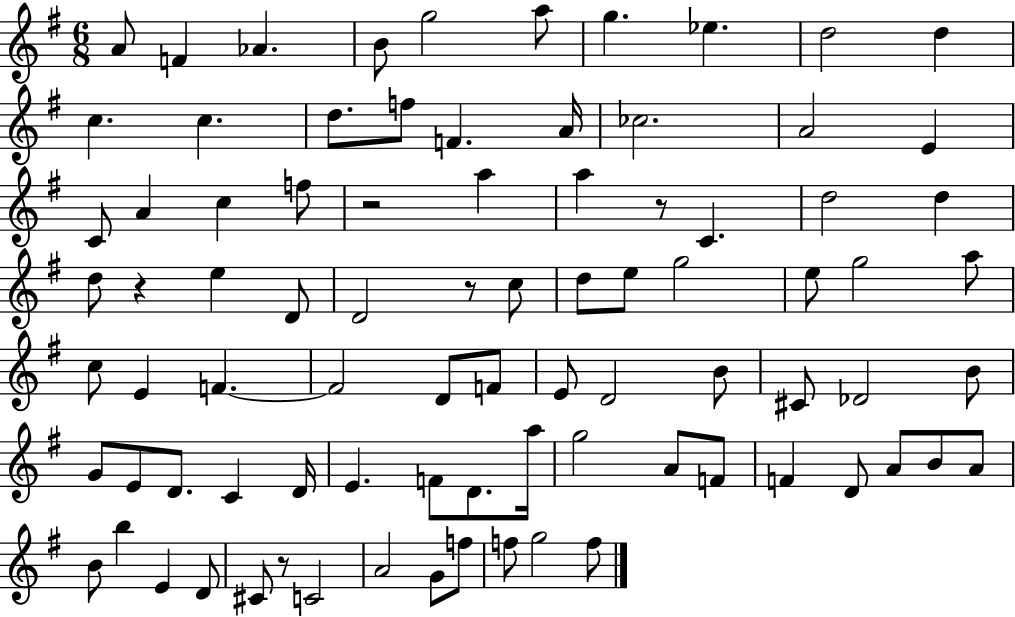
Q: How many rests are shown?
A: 5